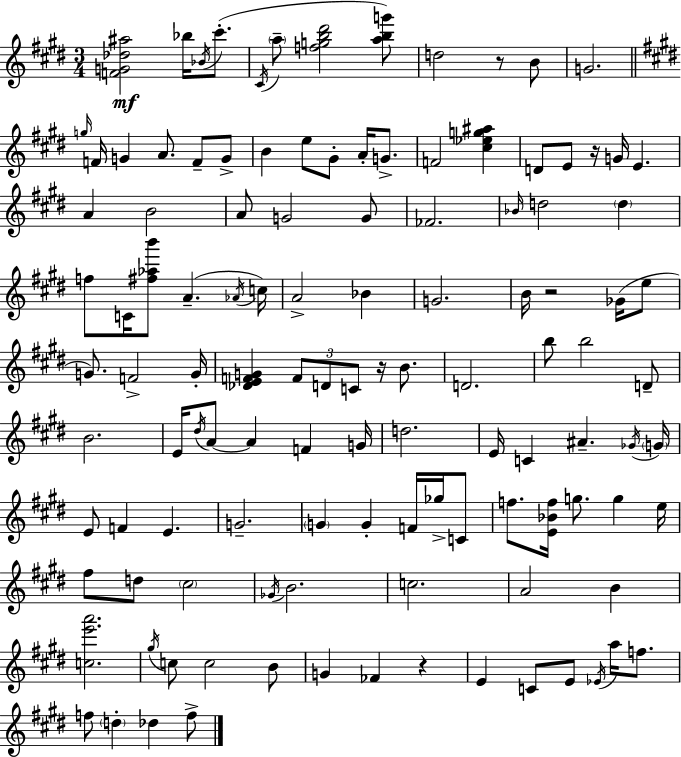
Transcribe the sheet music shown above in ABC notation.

X:1
T:
M:3/4
L:1/8
K:E
!mf![=F=G_d^a]4 _b/2 {/_B/2} (.c'3/2 | {/C/2} !tenuto!a [=f=gbd']4 [ab=g']) | =d4 z B | =G6 ||
K:E
{=g/2} =F/2 =G2 A3/2 !tenuto!=F !accent!=G | B2 e .G .A/2 !accent!=G3/2 | =F4 [c_e=g^a]2 | =D E z/2 =G/2 E3 |
A2 B4 | A =G4 =G | _F6 | {_B/2} =d4 =d2 |
=f =C/2 [^f_ab'] (!tenuto!=A3 {/_A/2} =c/2) | !accent!A4 _B2 | =G6 | B/2 z4 (_G/2 e |
=G3/2) !accent!=F4 .=G/2 | [_DE=F=G]2 (3=F =D =C z/2 B3/2 | =D6 | b b4 !tenuto!=D |
B6 | E/2 {/d/2} A- A2 =F2 =G/2 | =d6 | E/2 =C2 !tenuto!^A3 {/_G/2} =G/2 |
E =F2 E3 | !tenuto!=G6 | =G2 .=G2 =F/2 !accent!_g/2 =C | =f3/2 [E_B=f]/2 =g3/2 =g2 e/2 |
f =d c4 | {/_G/2} B6 | =c6 | A4 B2 |
[=ce'a']6 | {/g/2} =c =c4 B | =G2 _F2 z2 | E2 =C E {/_E/2} a/2 =f3/2 |
=f .=d2 _d2 !accent!=f |]